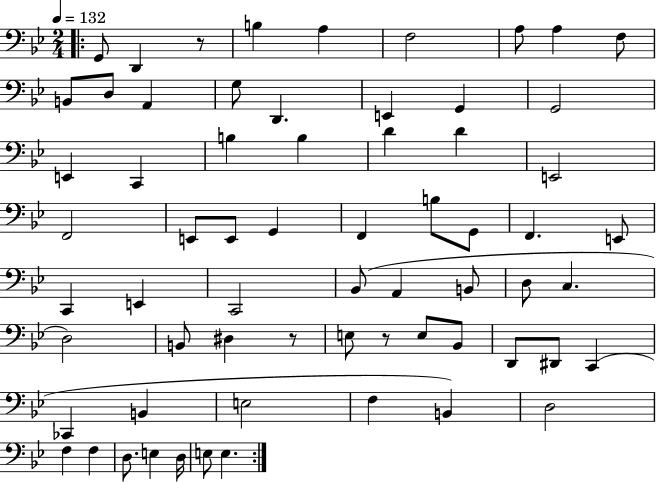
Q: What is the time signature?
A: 2/4